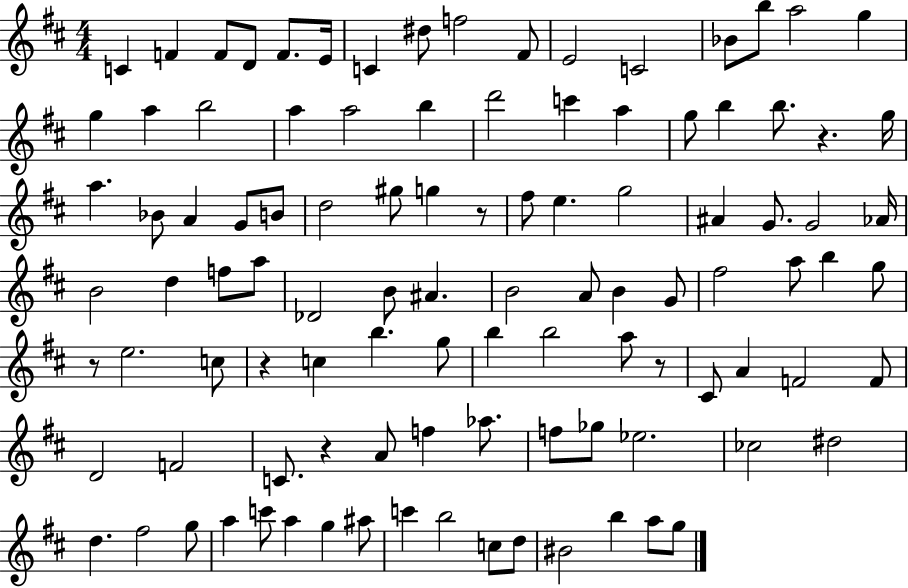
C4/q F4/q F4/e D4/e F4/e. E4/s C4/q D#5/e F5/h F#4/e E4/h C4/h Bb4/e B5/e A5/h G5/q G5/q A5/q B5/h A5/q A5/h B5/q D6/h C6/q A5/q G5/e B5/q B5/e. R/q. G5/s A5/q. Bb4/e A4/q G4/e B4/e D5/h G#5/e G5/q R/e F#5/e E5/q. G5/h A#4/q G4/e. G4/h Ab4/s B4/h D5/q F5/e A5/e Db4/h B4/e A#4/q. B4/h A4/e B4/q G4/e F#5/h A5/e B5/q G5/e R/e E5/h. C5/e R/q C5/q B5/q. G5/e B5/q B5/h A5/e R/e C#4/e A4/q F4/h F4/e D4/h F4/h C4/e. R/q A4/e F5/q Ab5/e. F5/e Gb5/e Eb5/h. Cb5/h D#5/h D5/q. F#5/h G5/e A5/q C6/e A5/q G5/q A#5/e C6/q B5/h C5/e D5/e B#4/h B5/q A5/e G5/e